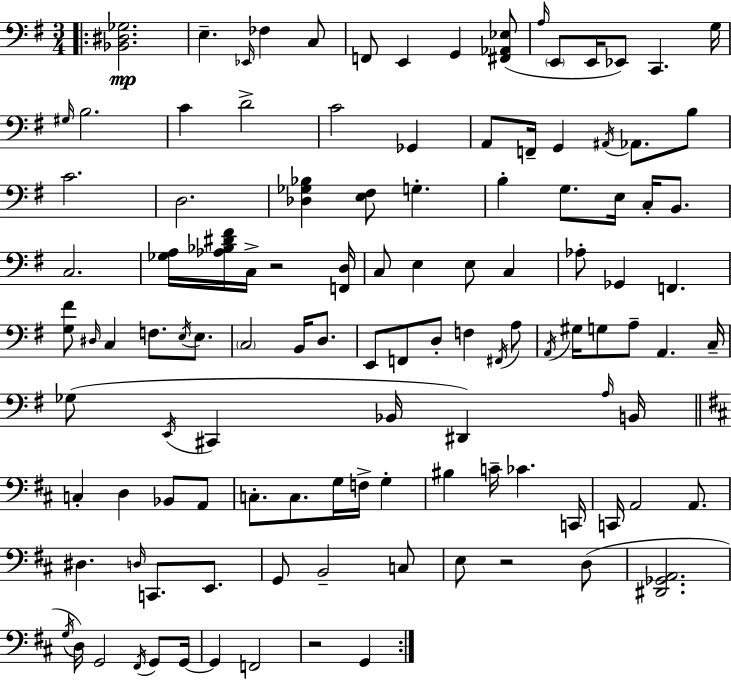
[Bb2,D#3,Gb3]/h. E3/q. {Eb2/s} Fb3/q C3/e F2/e E2/q G2/q [F#2,Ab2,Eb3]/e {A3/s} E2/e E2/s Eb2/e C2/q. G3/s {G#3/s} B3/h. C4/q D4/h C4/h Gb2/q A2/e F2/s G2/q {A#2/s} Ab2/e. B3/e C4/h. D3/h. [Db3,Gb3,Bb3]/q [E3,F#3]/e G3/q. B3/q G3/e. E3/s C3/s B2/e. C3/h. [Gb3,A3]/s [Ab3,Bb3,D#4,F#4]/s C3/s R/h [F2,D3]/s C3/e E3/q E3/e C3/q Ab3/e Gb2/q F2/q. [G3,F#4]/e {D#3/s} C3/q F3/e. {E3/s} E3/e. C3/h B2/s D3/e. E2/e F2/e D3/e F3/q {F#2/s} A3/e {A2/s} G#3/s G3/e A3/e A2/q. C3/s Gb3/e {E2/s} C#2/q Bb2/s D#2/q {A3/s} B2/s C3/q D3/q Bb2/e A2/e C3/e. C3/e. G3/s F3/s G3/q B#3/q C4/s Cb4/q. C2/s C2/s A2/h A2/e. D#3/q. {D3/s} C2/e. E2/e. G2/e B2/h C3/e E3/e R/h D3/e [D#2,Gb2,A2]/h. {G3/s} D3/s G2/h {F#2/s} G2/e G2/s G2/q F2/h R/h G2/q